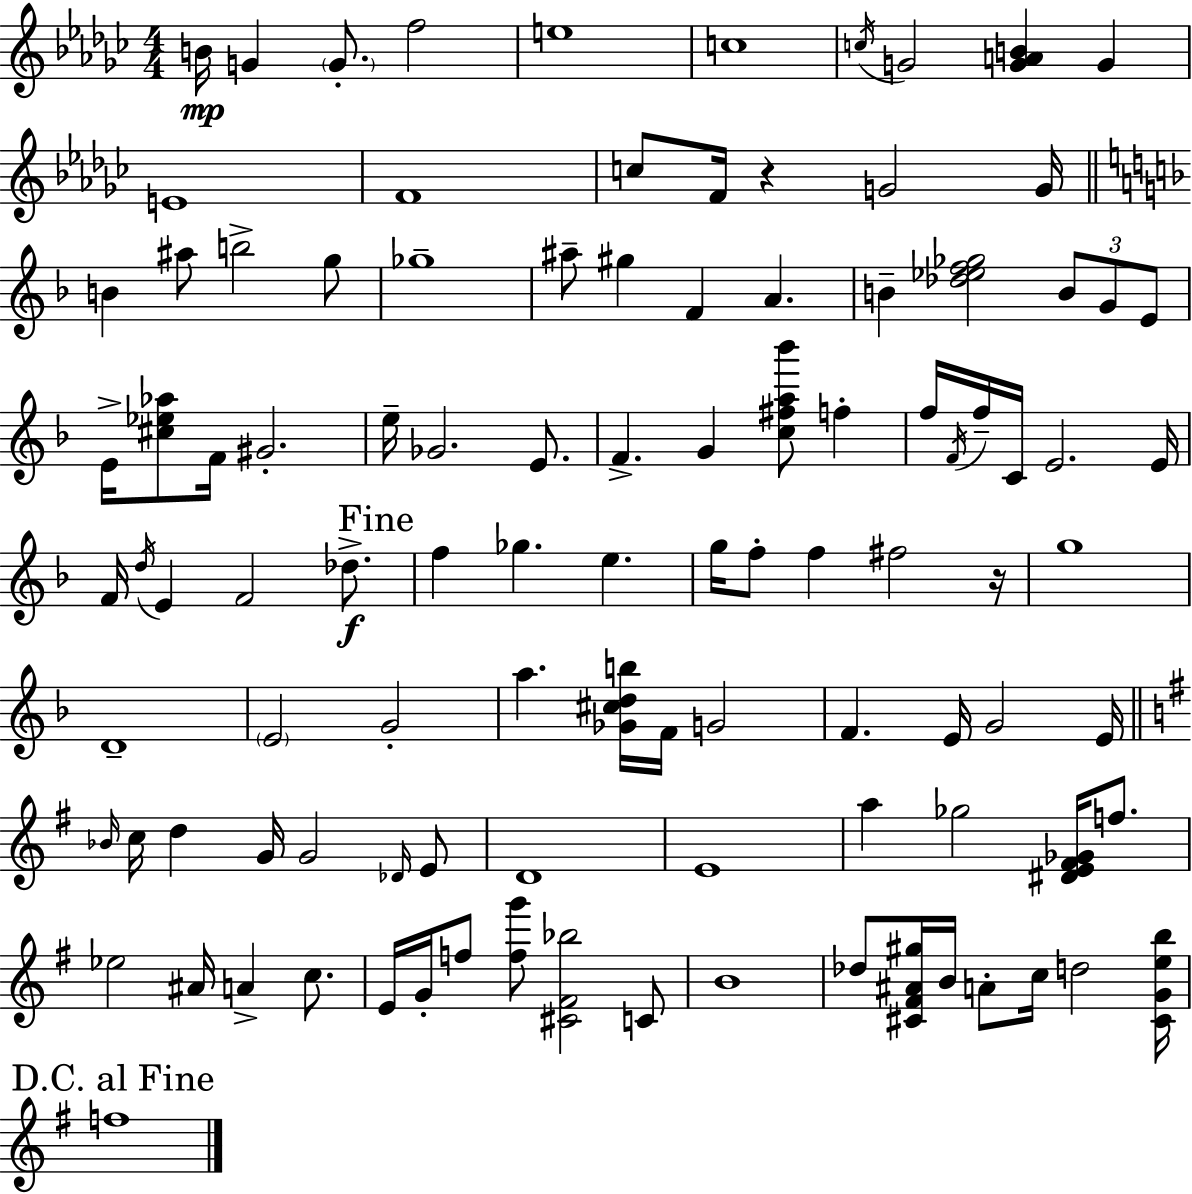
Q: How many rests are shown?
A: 2